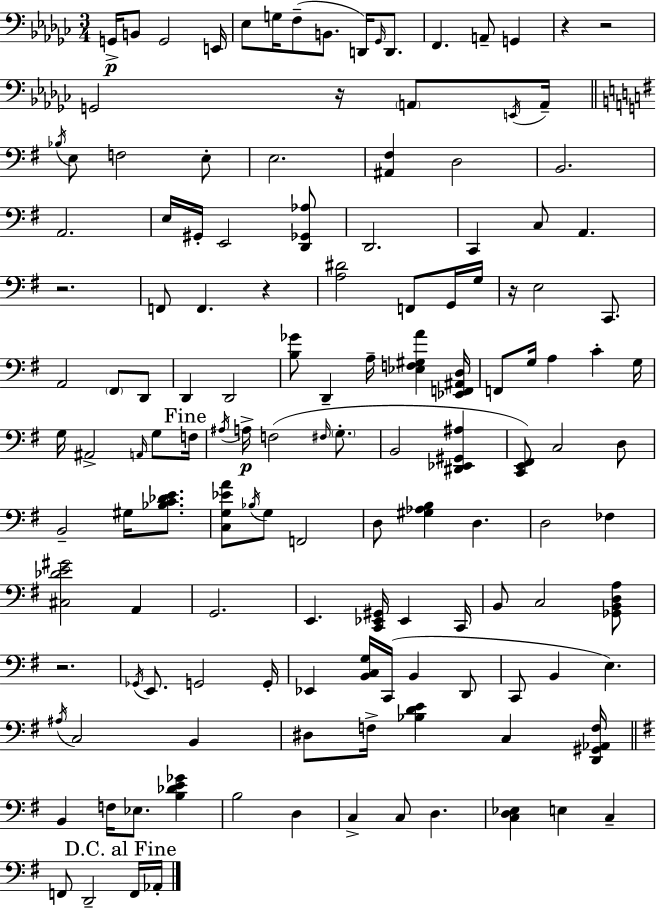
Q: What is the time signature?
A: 3/4